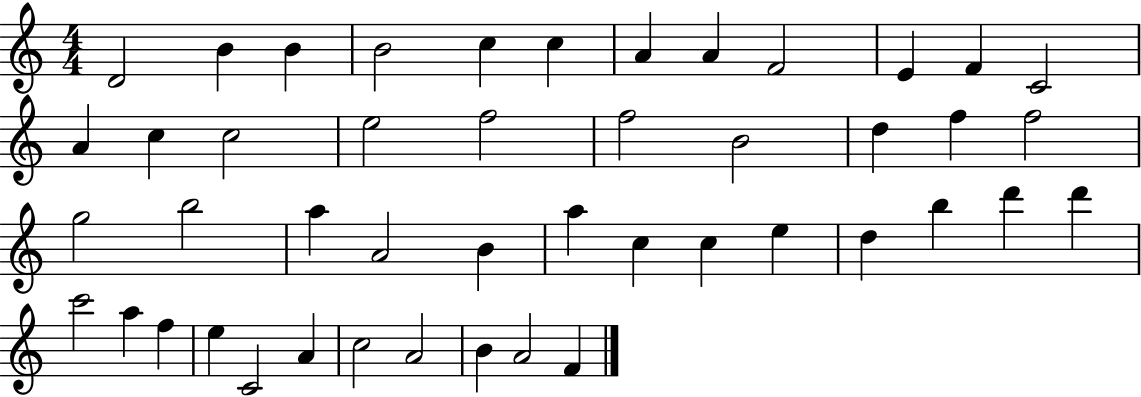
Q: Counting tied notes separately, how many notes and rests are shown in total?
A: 46